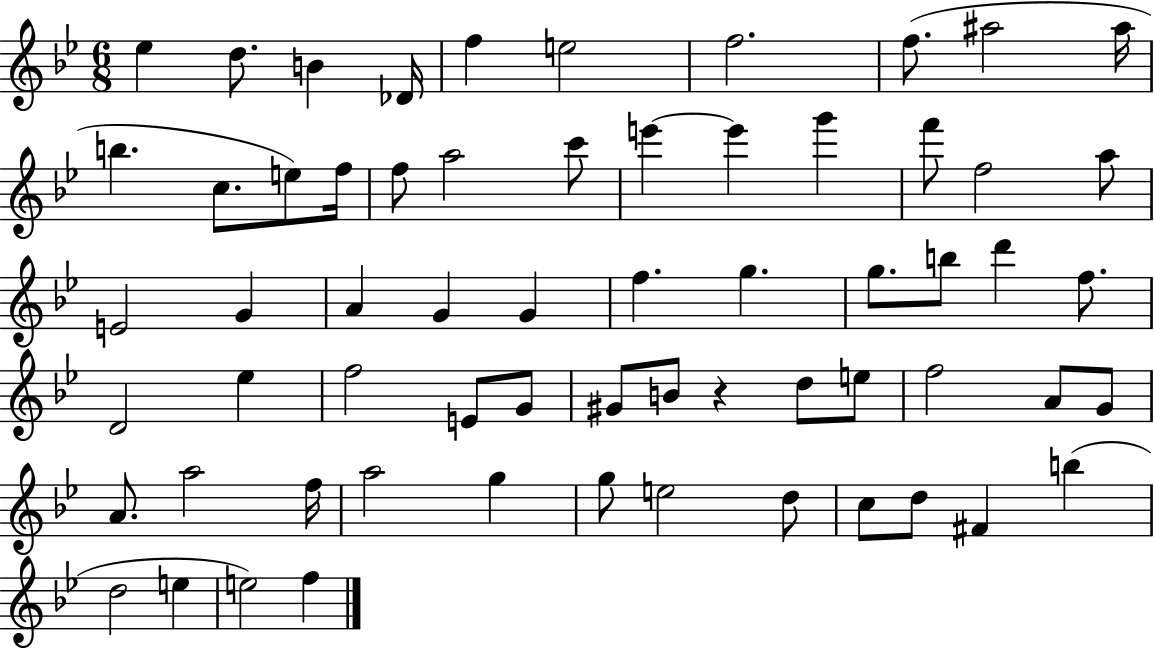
X:1
T:
M:6/8
L:1/8
K:Bb
e2 d3/2 =B2 _D/2 | f2 =e4 | f6 | (f3/2 ^a4 ^a/2 |
=b3 c3/2 =e) f/2 | f a4 c' | =e'2- =e'2 g'2 | f' f4 a |
=E4 G2 | A2 G2 G2 | f3 g3 | g3/2 =b d'2 f3/2 |
D4 e2 | f4 =E G | ^G =B z2 d =e | f4 A G |
A3/2 a4 f/2 | a4 g2 | g =e4 d | c d ^F2 (=b2 |
d4 =e2 | =e4) f2 |]